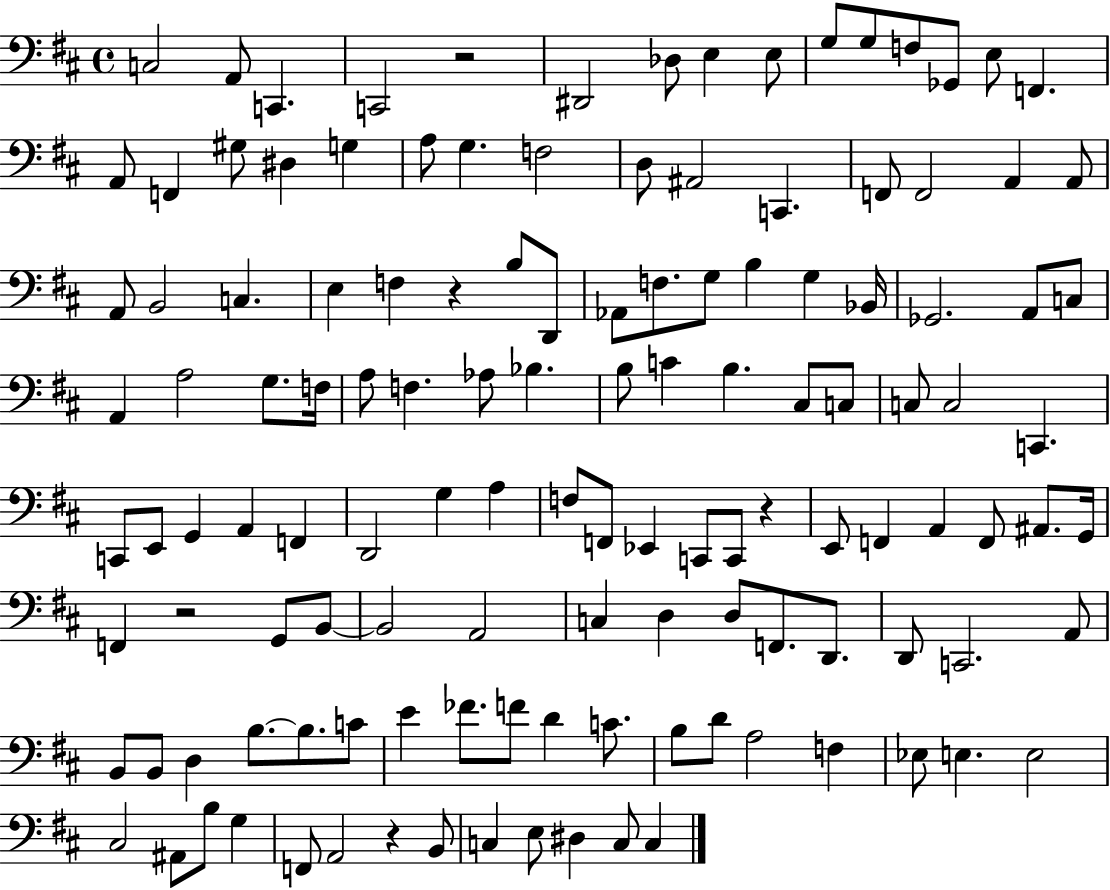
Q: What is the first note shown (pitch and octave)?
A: C3